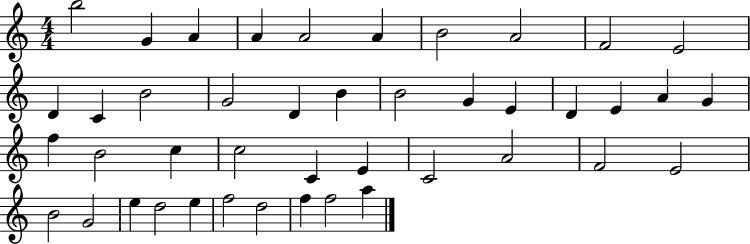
B5/h G4/q A4/q A4/q A4/h A4/q B4/h A4/h F4/h E4/h D4/q C4/q B4/h G4/h D4/q B4/q B4/h G4/q E4/q D4/q E4/q A4/q G4/q F5/q B4/h C5/q C5/h C4/q E4/q C4/h A4/h F4/h E4/h B4/h G4/h E5/q D5/h E5/q F5/h D5/h F5/q F5/h A5/q